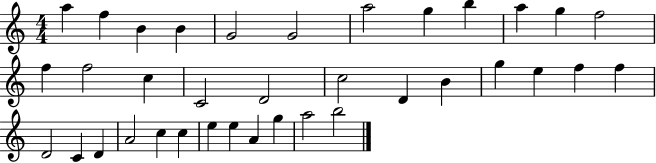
{
  \clef treble
  \numericTimeSignature
  \time 4/4
  \key c \major
  a''4 f''4 b'4 b'4 | g'2 g'2 | a''2 g''4 b''4 | a''4 g''4 f''2 | \break f''4 f''2 c''4 | c'2 d'2 | c''2 d'4 b'4 | g''4 e''4 f''4 f''4 | \break d'2 c'4 d'4 | a'2 c''4 c''4 | e''4 e''4 a'4 g''4 | a''2 b''2 | \break \bar "|."
}